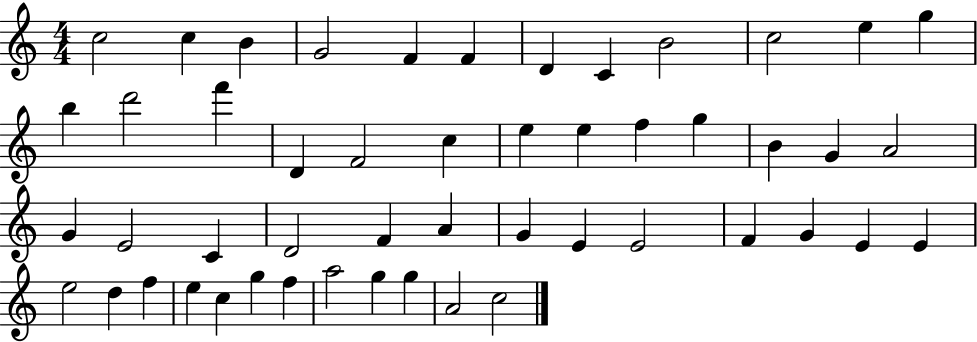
X:1
T:
M:4/4
L:1/8
K:C
c4 c2 B2 | G4 F2 F2 | D2 C2 B4 | c4 e2 g2 |
b2 d'4 f'2 | D2 F4 c2 | e2 e2 f2 g2 | B2 G2 A4 |
G2 E4 C2 | D4 F2 A2 | G2 E2 E4 | F2 G2 E2 E2 |
e4 d2 f2 | e2 c2 g2 f2 | a4 g2 g2 | A4 c4 |]